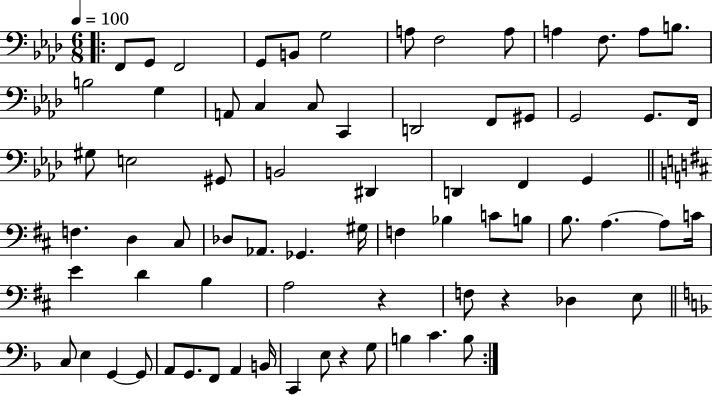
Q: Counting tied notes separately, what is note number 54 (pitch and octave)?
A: Db3